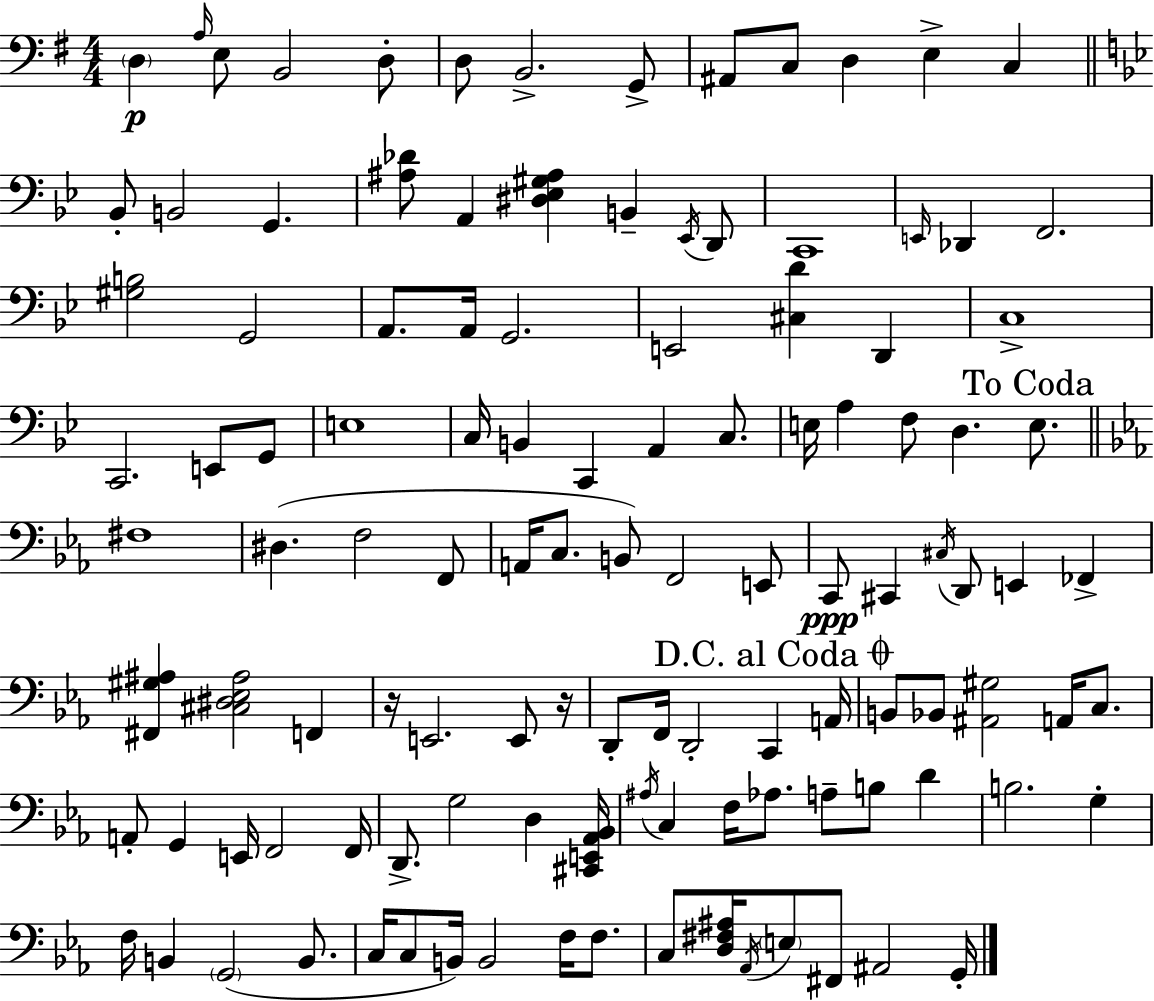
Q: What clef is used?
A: bass